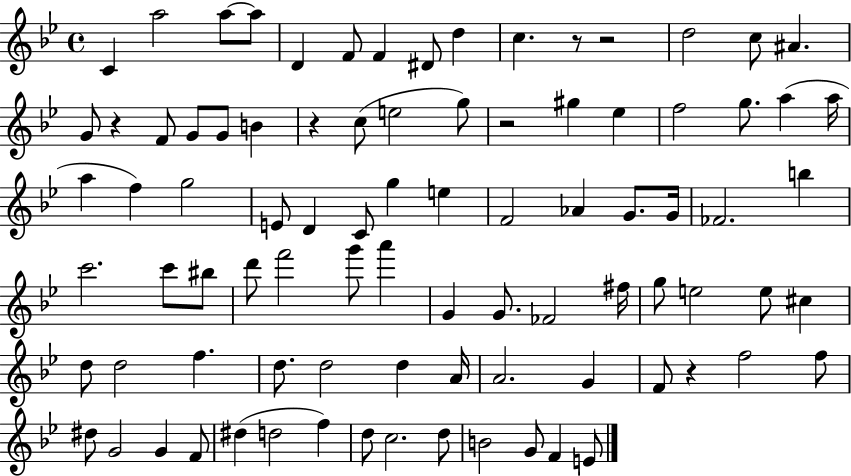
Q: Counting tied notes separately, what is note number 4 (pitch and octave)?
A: A5